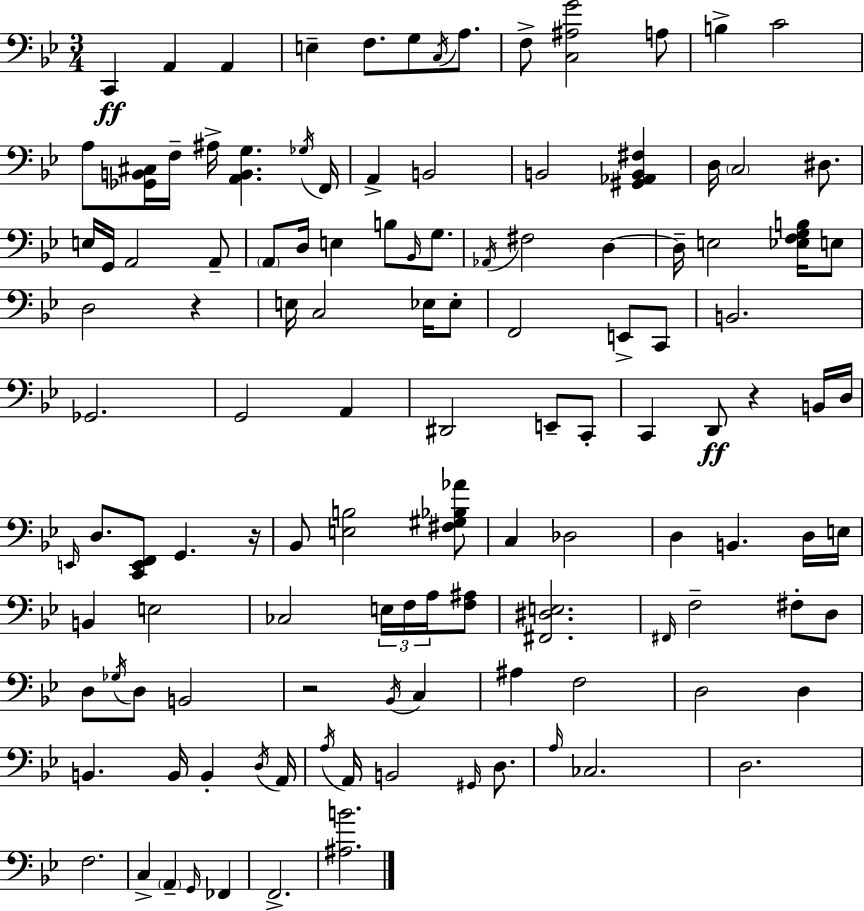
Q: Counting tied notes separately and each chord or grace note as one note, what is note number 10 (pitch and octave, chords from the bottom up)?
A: [C3,A#3,G4]